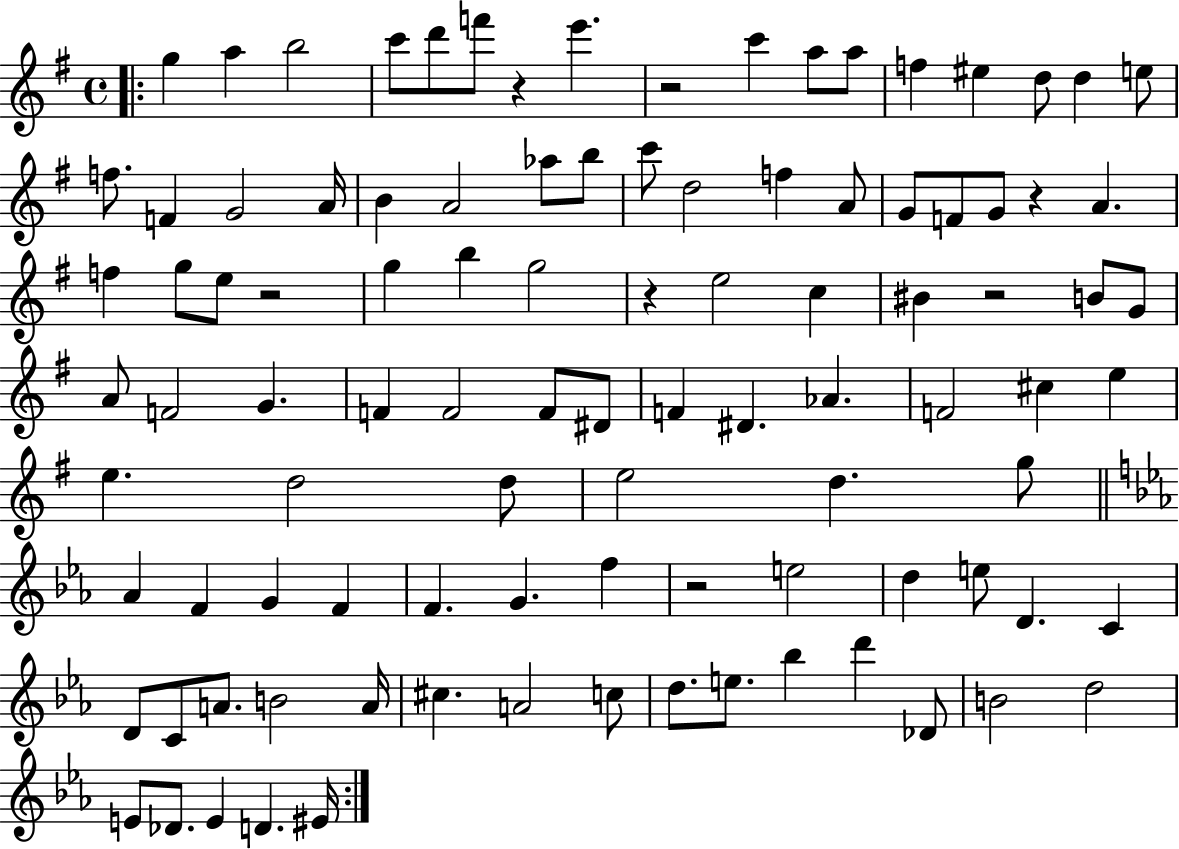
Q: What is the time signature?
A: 4/4